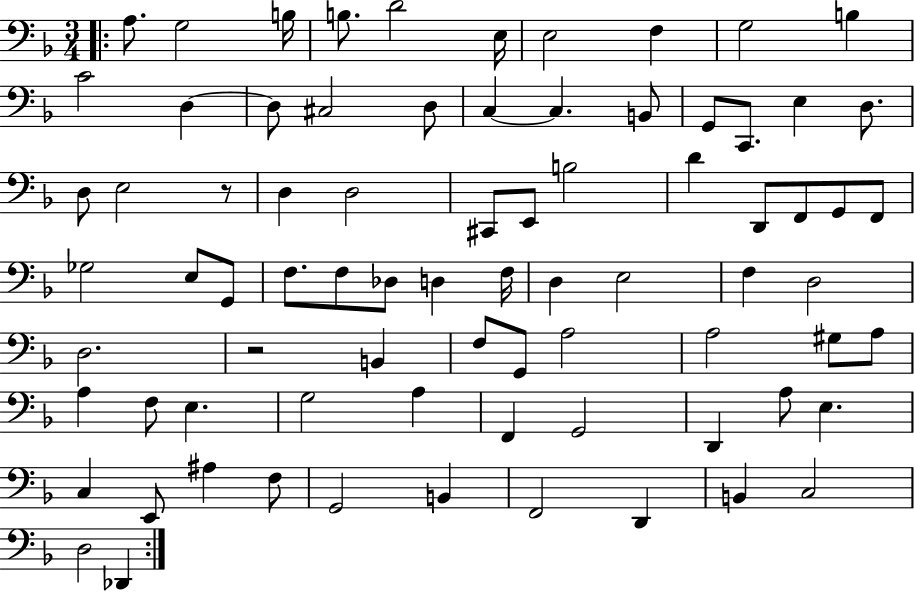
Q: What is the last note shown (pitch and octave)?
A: Db2